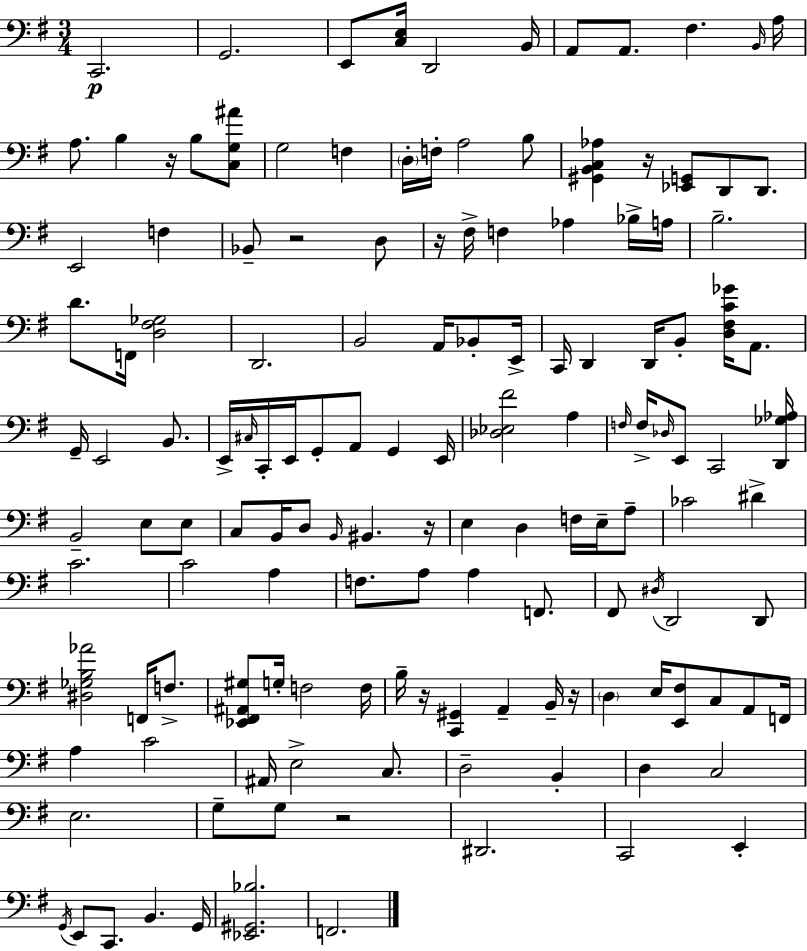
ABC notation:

X:1
T:
M:3/4
L:1/8
K:Em clef=bass
!p!C,,6 | G,,6 | E,, [C,E,]/2 D,,4 B,,/2 | A,, A,,3/2 F,3 {B,,/2} A,/2 |
A,3/2 B,2 z/2 B, [C,G,^A] | G,4 =F,2 | .D,/2 .=F,/2 A,4 B, | [^G,,B,,C,_A,]2 z/2 [_E,,=G,,] D,, D,,3/2 |
E,,4 =F,2 | !tenuto!_B,, z4 D, | z/2 !accent!F,/2 =F,2 _A,2 !accent!_B,/2 =A,/2 | !tenuto!B,6 |
D3/2 =F,,/2 [D,^F,_G,]4 | D,,6 | B,,4 A,,/2 ._B,, !accent!E,,/2 | C,,/2 D,,2 D,,/2 .B,, [D,F,C_G]/2 A,,3/2 |
!tenuto!G,,/2 E,,4 B,,3/2 | !accent!E,,/2 {^C,/2} .=C,,/2 E,,/2 .G,, A,, G,,2 E,,/2 | [_D,_E,F]4 A,2 | {=F,/2} !accent!=F,/2 {_D,/2} E,, C,,4 [=D,,_G,_A,]/2 |
!tenuto!B,,4 E, E, | C, B,,/2 D, {B,,/2} ^B,,3 z/2 | E,2 D,2 =F,/2 !tenuto!E,/2 !tenuto!A, | _C4 !accent!^D2 |
C6 | C4 A,2 | =F,3/2 A, A,2 =F,,3/2 | F,, {/^D,/2} =D,,4 =D,, |
[^D,_G,B,_A]4 =F,,/2 !accent!=F,3/2 | [_E,,F,,^A,,^G,] .=G,/2 =F,4 =F,/2 | !tenuto!B,/2 z/2 [C,,^G,,]2 !tenuto!A,,2 !tenuto!B,,/2 z/2 | D,2 E,/2 [E,,F,] C, A,, =F,,/2 |
A,2 C4 | ^A,,/2 !accent!E,4 C,3/2 | !tenuto!D,4 .B,,2 | D,2 C,4 |
E,6 | !tenuto!G, G, z4 | ^D,,6 | C,,4 .E,,2 |
{/G,,/2} E,, C,,3/2 B,,3 G,,/2 | [_E,,^G,,_B,]6 | =F,,6 |]